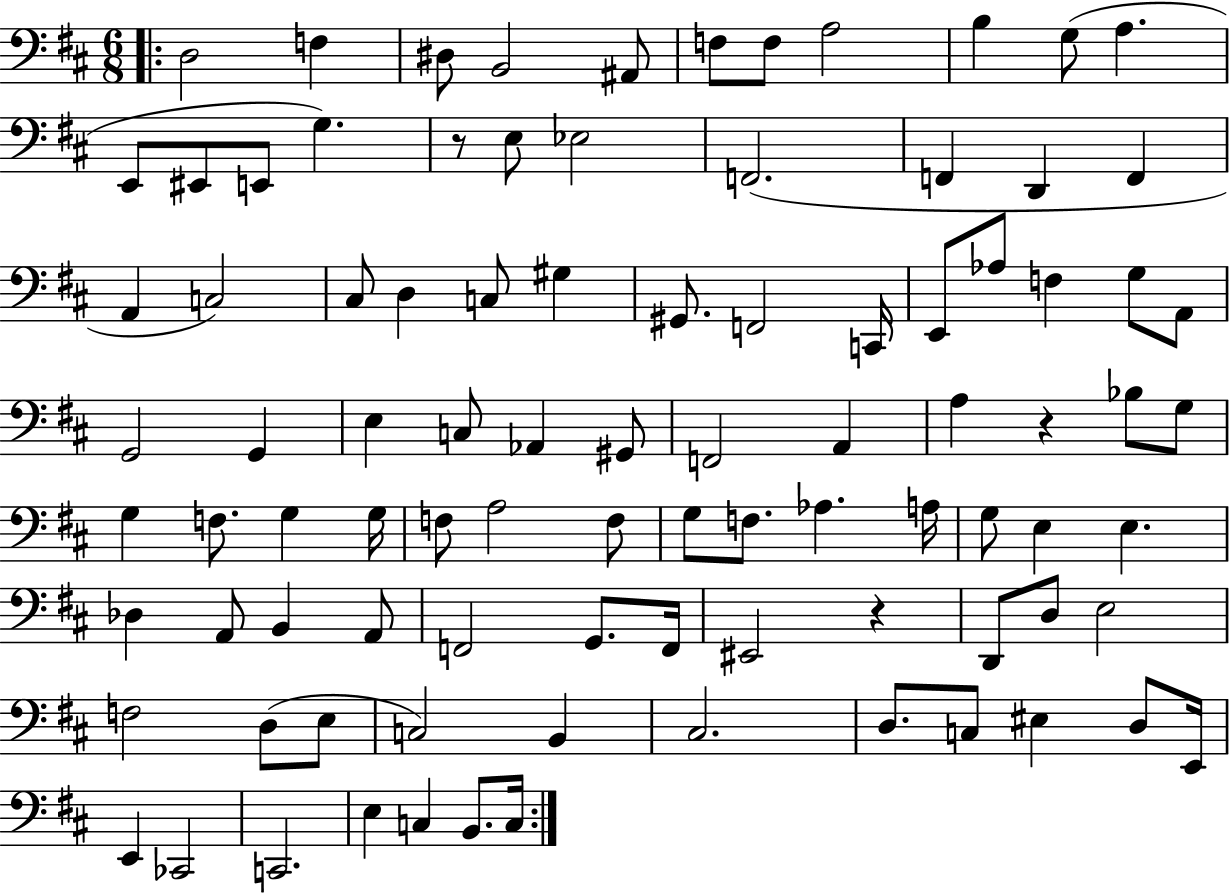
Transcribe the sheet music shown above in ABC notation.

X:1
T:
M:6/8
L:1/8
K:D clef=bass
|: D,4 =F,2 | ^D, B,,4 ^A,, | =F, =F, A,4 | B,2 (G, A,3 |
E,, ^E,, =E,, G,3) | z E, _E,4 | (=F,,6 | =F,,2 D,,2 =F,,2 |
A,,2 =C,4) | C, D,2 =C, ^G,2 | ^G,,3/2 =F,,4 =C,,/2 | E,, _A, =F,2 G, =A,, |
G,,4 G,,2 | E,2 =C, _A,,2 ^G,, | =F,,4 A,,2 | A,2 z2 _B, G, |
G,2 =F,3/2 G,2 G,/2 | =F, A,4 =F, | G, =F,3/2 _A,3 =A,/2 | G, E,2 E,3 |
_D,2 A,, B,,2 A,, | =F,,4 G,,3/2 =F,,/2 | ^E,,4 z2 | D,, D, E,4 |
=F,4 (D, E, | =C,4) B,,2 | C,6 | D,3/2 =C, ^E,2 D, =E,,/2 |
E,,2 _C,,4 | =C,,6 | E,2 =C,2 B,,3/2 =C,/2 :|